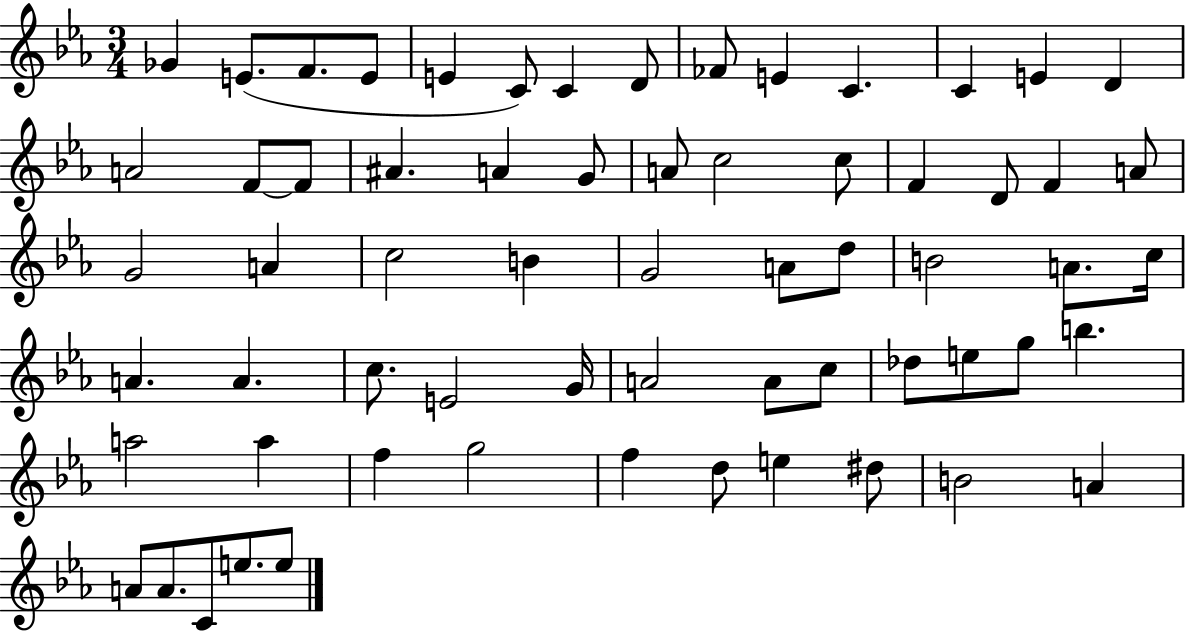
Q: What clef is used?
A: treble